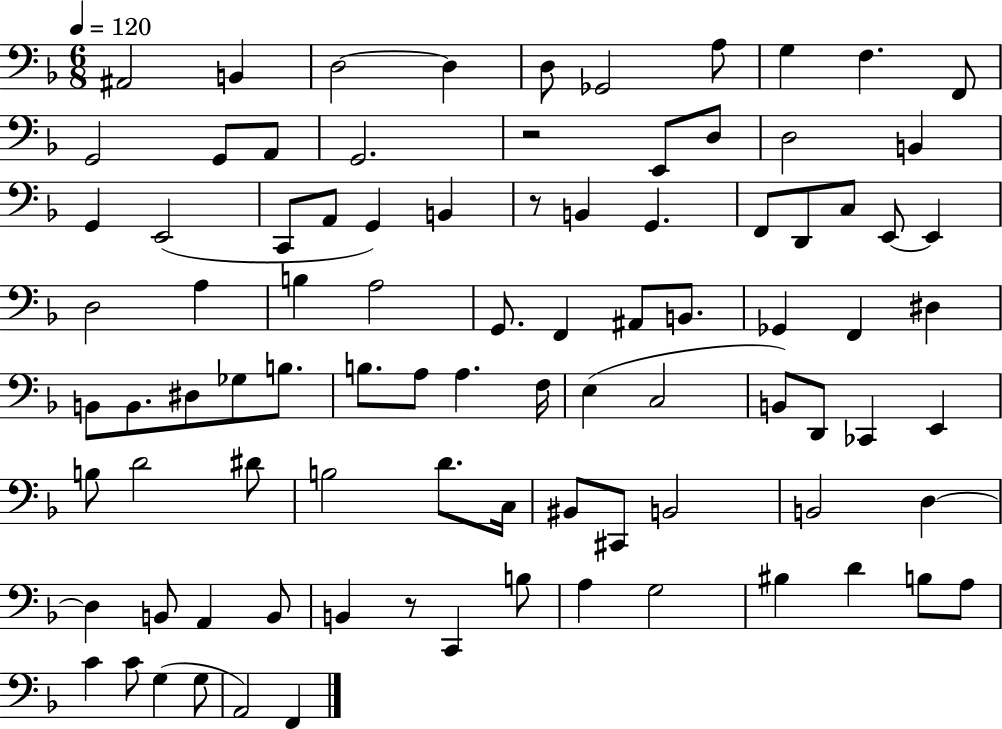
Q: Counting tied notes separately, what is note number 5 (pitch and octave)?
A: D3